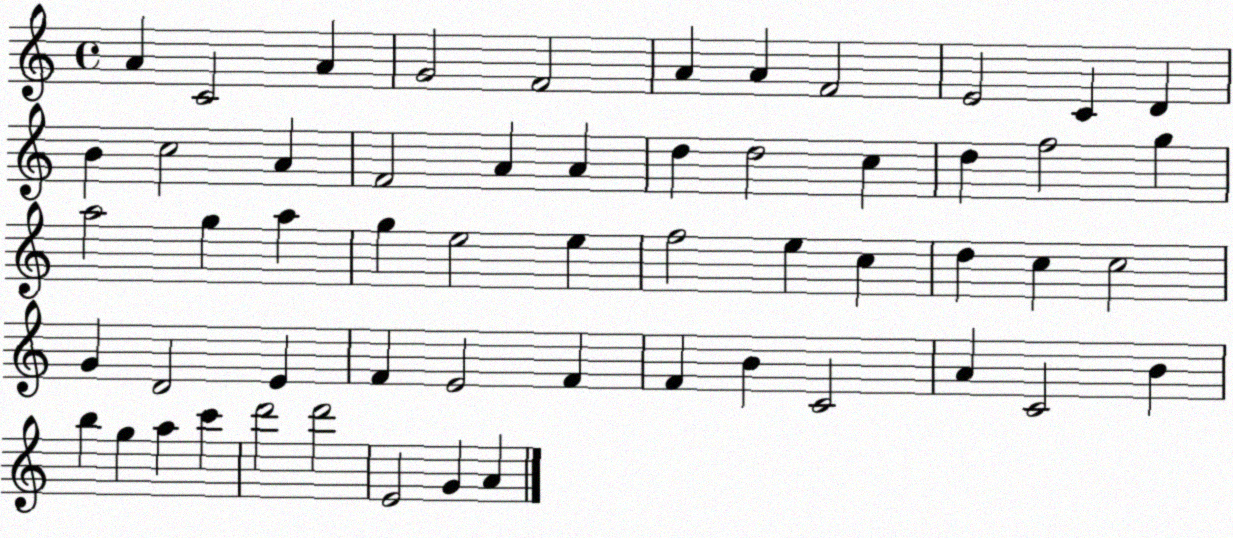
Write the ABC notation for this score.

X:1
T:
M:C
L:1/8
K:C
A2 C4 A2 | G4 F4 | A2 A2 F4 | E4 C2 D2 |
B2 c4 A2 | F4 A2 A2 | d2 d4 c2 | d2 f4 g2 |
a4 g2 a2 | g2 e4 e2 | f4 e2 c2 | d2 c2 c4 |
G2 D4 E2 | F2 E4 F2 | F2 B2 C4 | A2 C4 B2 |
b2 g2 a2 c'2 | d'4 d'4 | E4 G2 A2 |]